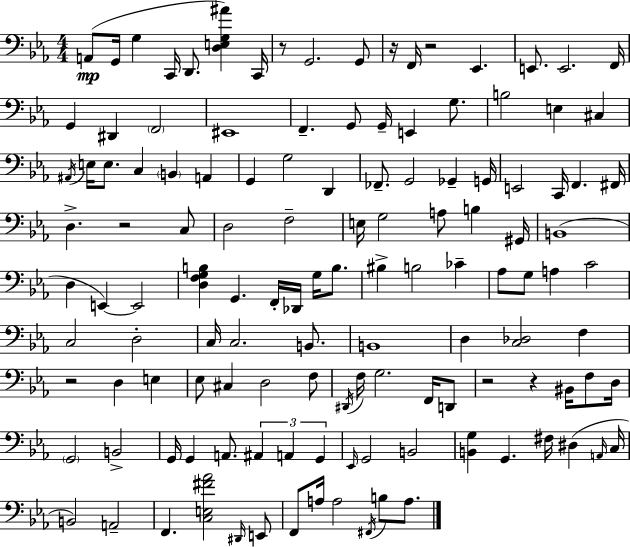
{
  \clef bass
  \numericTimeSignature
  \time 4/4
  \key c \minor
  a,8(\mp g,16 g4 c,16 d,8. <d e g ais'>4) c,16 | r8 g,2. g,8 | r16 f,16 r2 ees,4. | e,8. e,2. f,16 | \break g,4 dis,4 \parenthesize f,2 | eis,1 | f,4.-- g,8 g,16-- e,4 g8. | b2 e4 cis4 | \break \acciaccatura { ais,16 } e16 e8. c4 \parenthesize b,4 a,4 | g,4 g2 d,4 | fes,8.-- g,2 ges,4-- g,16 | e,2 c,16 f,4. fis,16 | \break d4.-> r2 c8 | d2 f2-- | e16 g2 a8 b4 gis,16 | b,1( | \break d4 e,4~) e,2 | <d f g b>4 g,4. f,16-. des,16 g16 b8. | bis4-> b2 ces'4-- | aes8 g8 a4 c'2 | \break c2 d2-. | c16 c2. b,8. | b,1 | d4 <c des>2 f4 | \break r2 d4 e4 | ees8 cis4 d2 f8 | \acciaccatura { dis,16 } f16 g2. f,16 d,8 | r2 r4 bis,16 f8 d16 | \break \parenthesize g,2 b,2-> | g,16 g,4 a,8. \tuplet 3/2 { ais,4 a,4 g,4 } | \grace { ees,16 } g,2 b,2 | <b, g>4 g,4. fis16 dis4( \grace { a,16 } c16 | \break b,2) a,2-- | f,4. <c e fis' aes'>2 \grace { dis,16 } e,8 | f,8 a16 a2 \acciaccatura { fis,16 } b8 a8. | \bar "|."
}